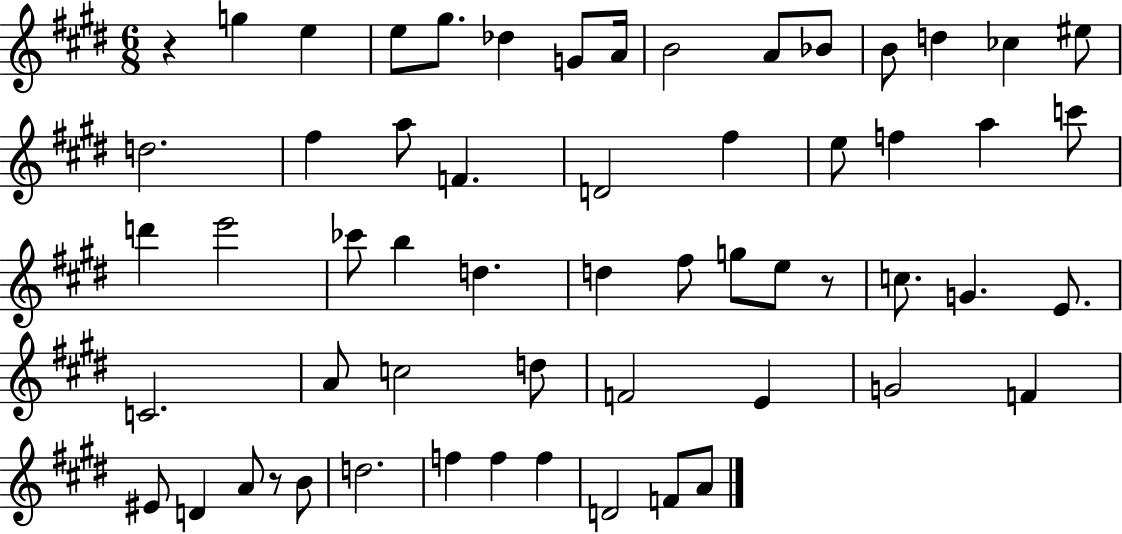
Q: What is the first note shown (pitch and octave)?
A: G5